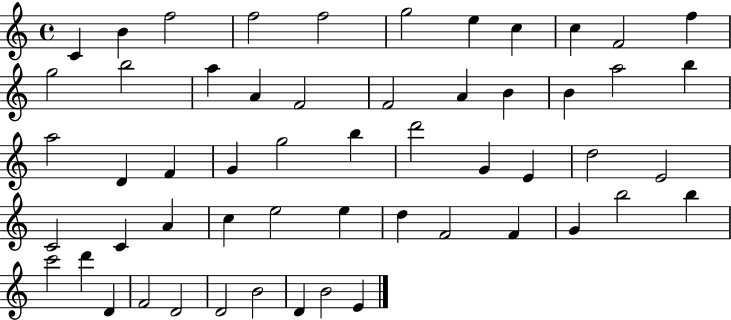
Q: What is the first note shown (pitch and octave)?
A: C4